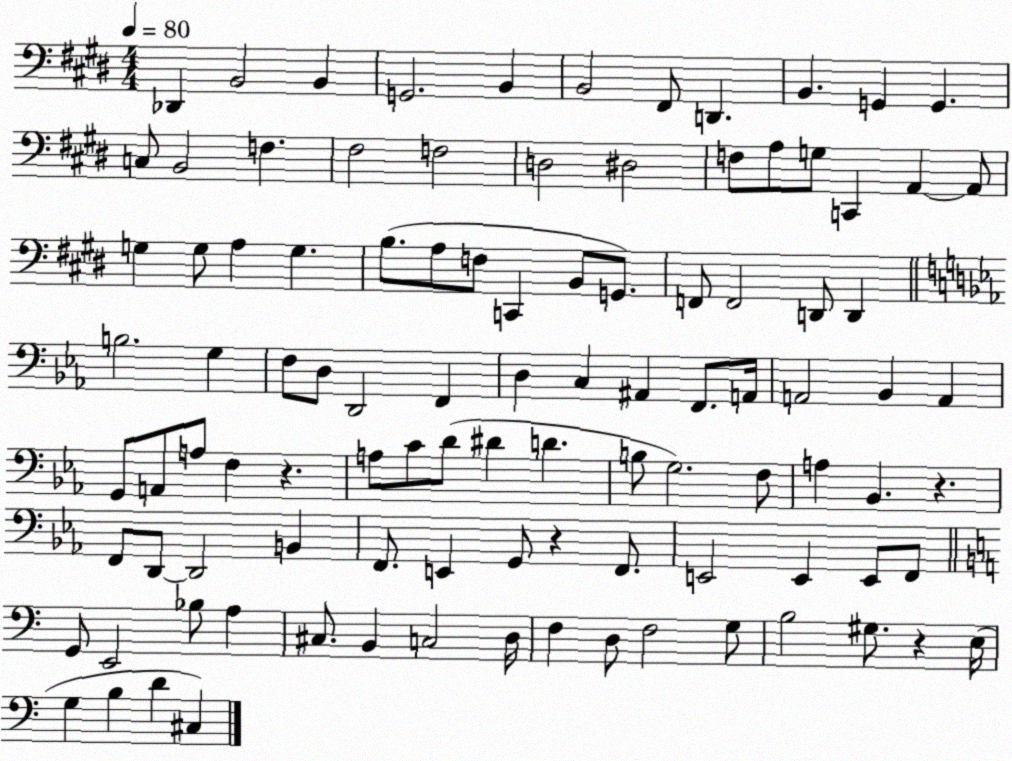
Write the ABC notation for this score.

X:1
T:
M:4/4
L:1/8
Q:1/4=80
K:E clef=bass
_D,,2 B,,4 B,,2 | =G,,6 B,,2 | B,,4 F,, =D,,3 | B,,3 =G,,2 =G,,3 |
=C, B,,4 =F,3 | F,4 =F,4 | =D,4 ^D,4 | =F, A, =G, =C,,2 A,,2- A,, |
=G,2 =G, A,2 =G,3 | (B,3/2 A, =F, =C,,2 B,, =G,,3/2) | =F,, =F,,4 =D,, =D,,2 ||
K:Cm clef=bass
=B,6 G,2 | F, D, D,,4 F,,2 | D,2 C,2 ^A,,2 F,,3/2 =A,,/2 | =A,,4 B,,2 =A,,2 |
G,, =A,, =A, F,2 z3 | =A, C (D ^D2 =D3 | =B, G,6) F, | =A,2 B,,3 z3 |
F,, D,,- D,,4 =B,,2 | F,,3/2 =E,,2 G,, z2 F,,3/2 | =E,,4 =E,,2 =E,, F,, ||
K:C clef=bass
G,, E,,4 _B, A,2 | ^C,3/2 B,,2 =C,4 D,/2 | F,2 D, F,4 G, | B,4 ^G,3/2 z2 (E,/2 |
G,2 B,2 D2 ^C,2) |]